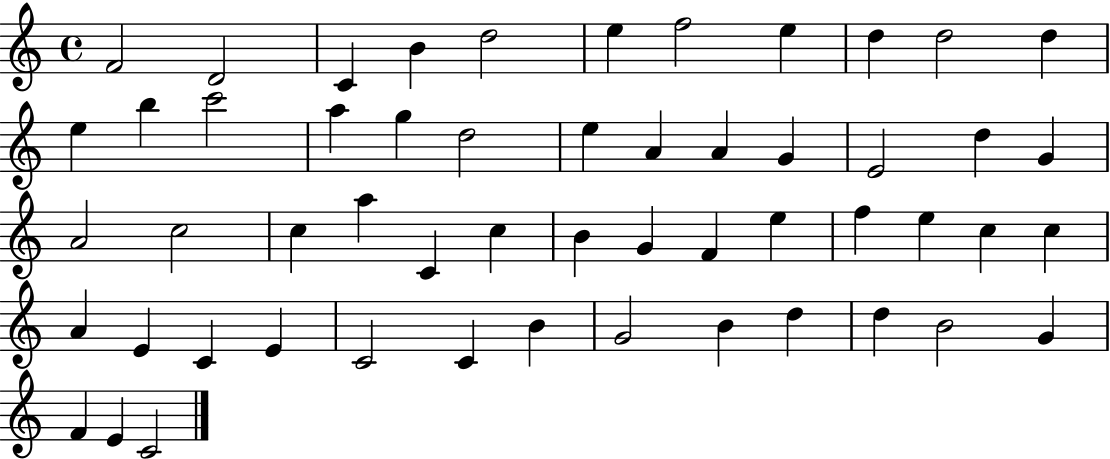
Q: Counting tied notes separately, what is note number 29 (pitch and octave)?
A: C4